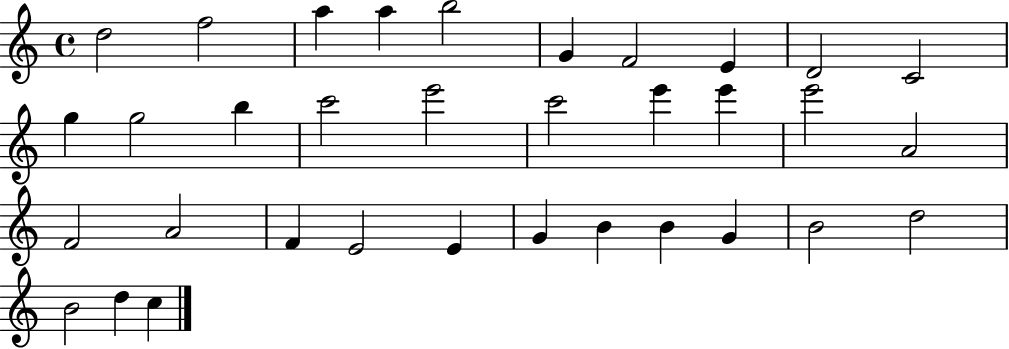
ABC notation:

X:1
T:
M:C
L:1/8
K:C
d4 f4 | a2 a2 b4 | G2 F4 E2 | D4 C4 |
g2 g4 b2 | c'4 e'4 | c'4 e'2 e'2 | e'4 A4 |
F4 A4 | F2 E4 E2 | G2 B2 B2 G2 | B4 d4 |
B4 d2 c2 |]